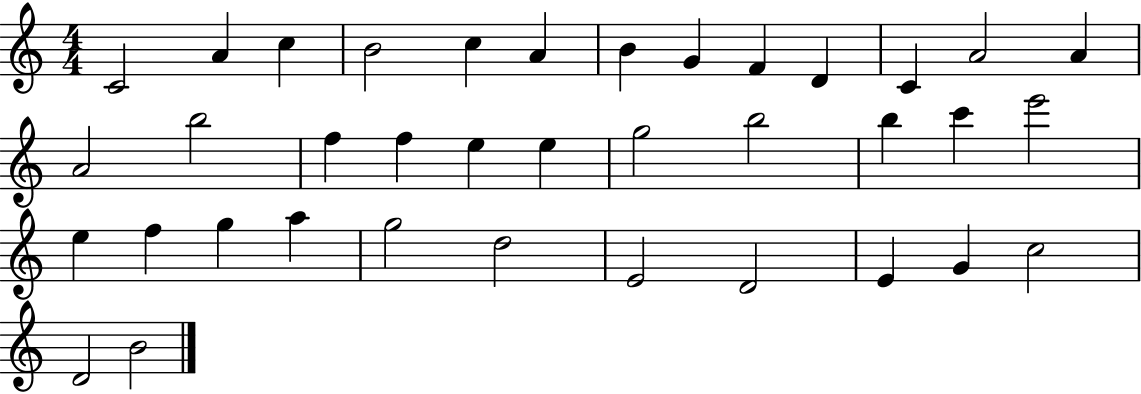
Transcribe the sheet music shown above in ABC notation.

X:1
T:
M:4/4
L:1/8
K:C
C4 A2 c2 | B4 c2 A2 | B2 G2 F2 D2 | C2 A4 A2 |
A4 b4 | f2 f2 e2 e2 | g4 b4 | b2 c'2 e'4 |
e2 f2 g2 a2 | g4 d4 | E4 D4 | E2 G2 c4 |
D4 B4 |]